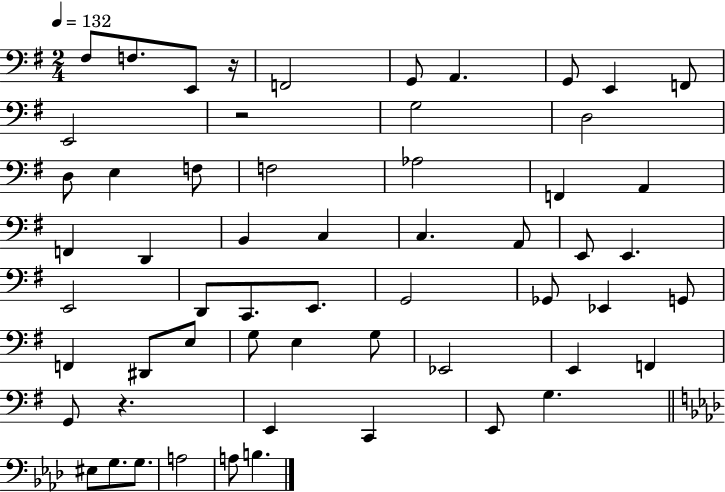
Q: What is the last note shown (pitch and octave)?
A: B3